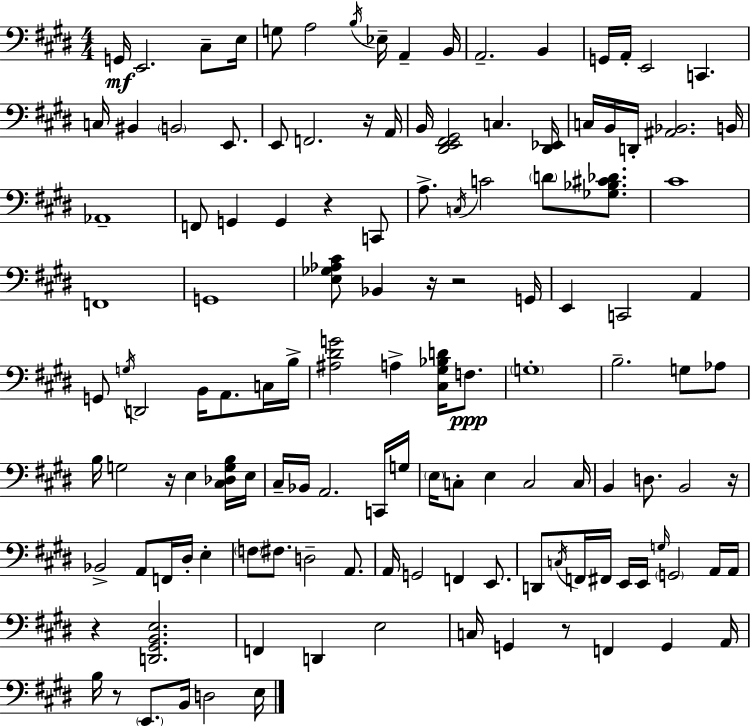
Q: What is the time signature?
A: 4/4